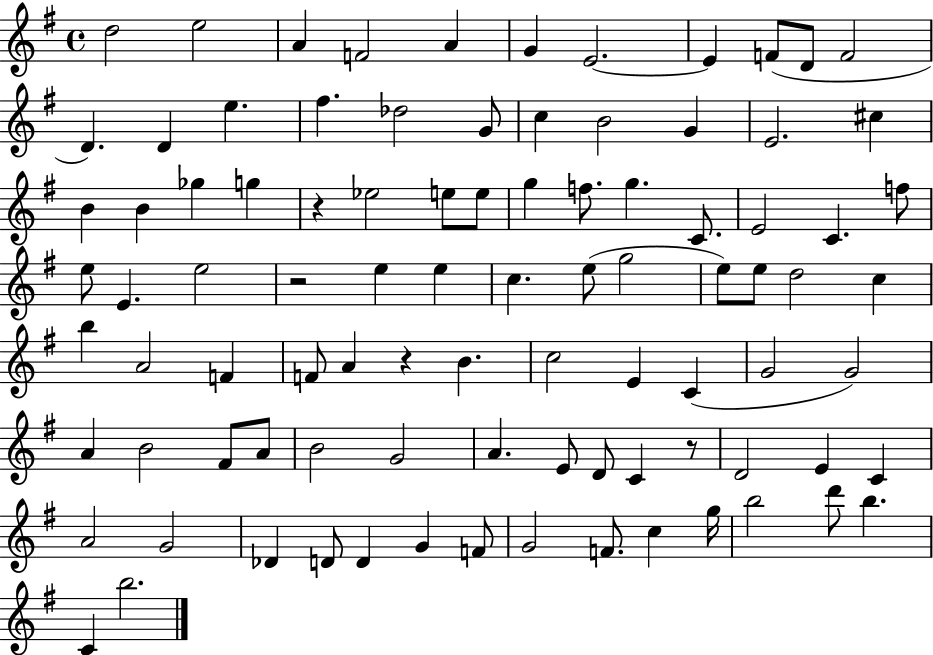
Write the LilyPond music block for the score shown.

{
  \clef treble
  \time 4/4
  \defaultTimeSignature
  \key g \major
  d''2 e''2 | a'4 f'2 a'4 | g'4 e'2.~ | e'4 f'8( d'8 f'2 | \break d'4.) d'4 e''4. | fis''4. des''2 g'8 | c''4 b'2 g'4 | e'2. cis''4 | \break b'4 b'4 ges''4 g''4 | r4 ees''2 e''8 e''8 | g''4 f''8. g''4. c'8. | e'2 c'4. f''8 | \break e''8 e'4. e''2 | r2 e''4 e''4 | c''4. e''8( g''2 | e''8) e''8 d''2 c''4 | \break b''4 a'2 f'4 | f'8 a'4 r4 b'4. | c''2 e'4 c'4( | g'2 g'2) | \break a'4 b'2 fis'8 a'8 | b'2 g'2 | a'4. e'8 d'8 c'4 r8 | d'2 e'4 c'4 | \break a'2 g'2 | des'4 d'8 d'4 g'4 f'8 | g'2 f'8. c''4 g''16 | b''2 d'''8 b''4. | \break c'4 b''2. | \bar "|."
}